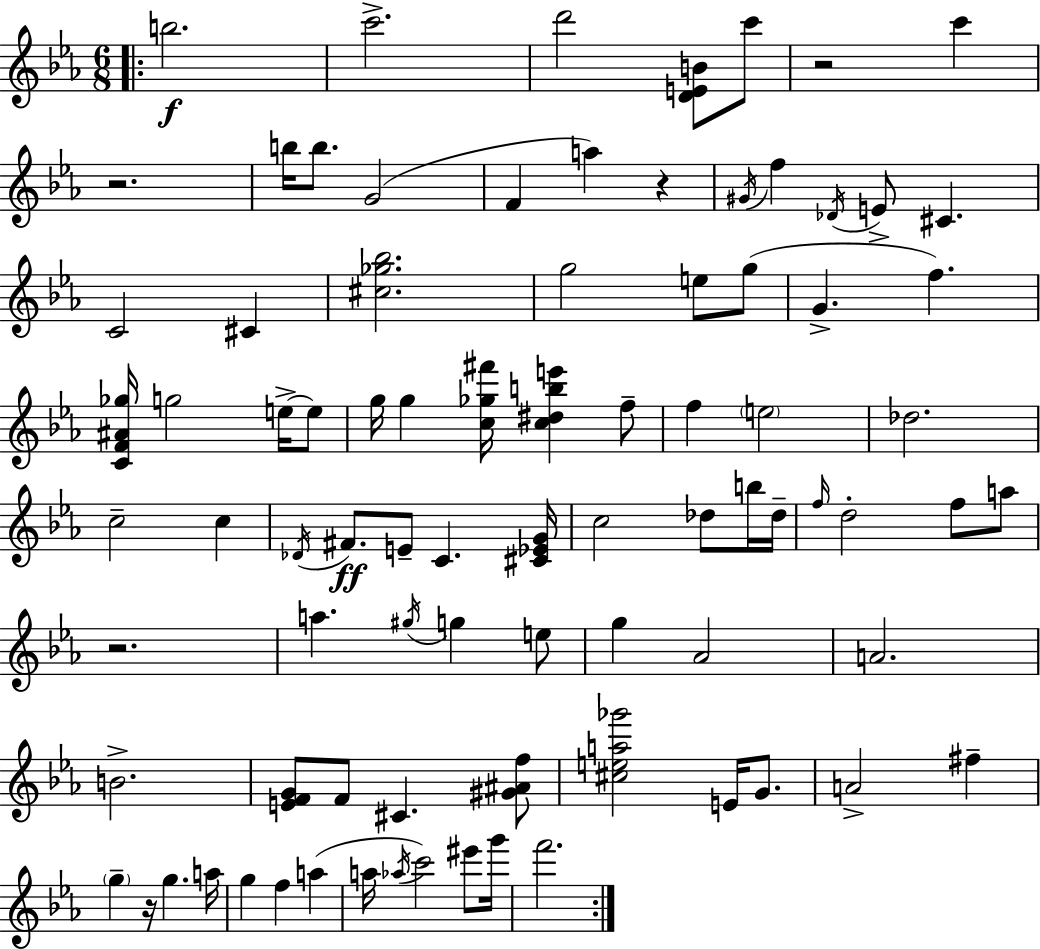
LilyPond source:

{
  \clef treble
  \numericTimeSignature
  \time 6/8
  \key c \minor
  \repeat volta 2 { \bar ".|:" b''2.\f | c'''2.-> | d'''2 <d' e' b'>8 c'''8 | r2 c'''4 | \break r2. | b''16 b''8. g'2( | f'4 a''4) r4 | \acciaccatura { gis'16 } f''4 \acciaccatura { des'16 } e'8-> cis'4. | \break c'2 cis'4 | <cis'' ges'' bes''>2. | g''2 e''8 g''8( | g'4.-> f''4.) | \break <c' f' ais' ges''>16 g''2 e''16->~ e''8 | g''16 g''4 <c'' ges'' fis'''>16 <c'' dis'' b'' e'''>4 f''8-- | f''4 \parenthesize e''2 | des''2. | \break c''2-- c''4 | \acciaccatura { des'16 } fis'8.\ff e'8-- c'4. <cis' ees' g'>16 | c''2 des''8 b''16 des''16-- | \grace { f''16 } d''2-. f''8 a''8 | \break r2. | a''4. \acciaccatura { gis''16 } g''4 e''8 | g''4 aes'2 | a'2. | \break b'2.-> | <e' f' g'>8 f'8 cis'4. <gis' ais' f''>8 | <cis'' e'' a'' ges'''>2 e'16 g'8. | a'2-> fis''4-- | \break \parenthesize g''4-- r16 g''4. a''16 | g''4 f''4 a''4( | a''16 \acciaccatura { aes''16 }) c'''2 eis'''8 g'''16 | f'''2. | \break }
}